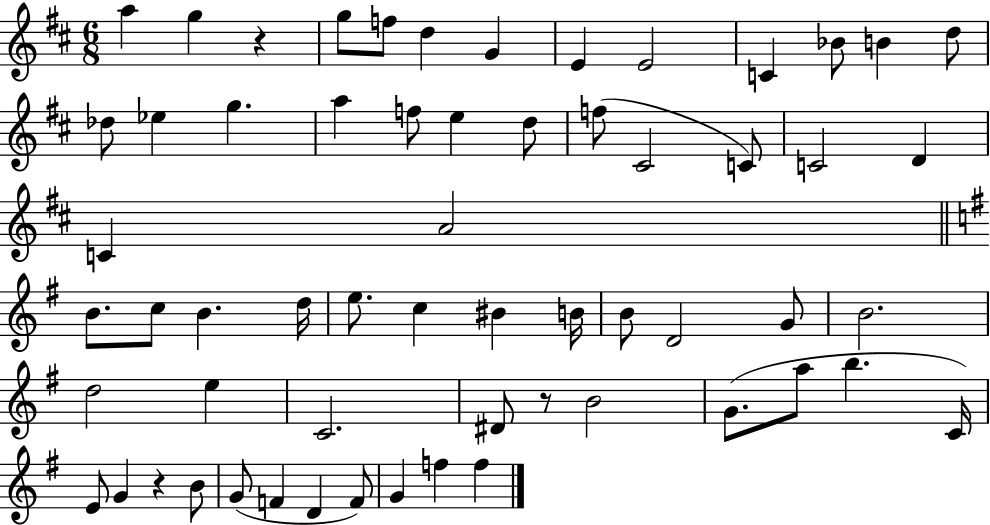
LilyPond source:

{
  \clef treble
  \numericTimeSignature
  \time 6/8
  \key d \major
  a''4 g''4 r4 | g''8 f''8 d''4 g'4 | e'4 e'2 | c'4 bes'8 b'4 d''8 | \break des''8 ees''4 g''4. | a''4 f''8 e''4 d''8 | f''8( cis'2 c'8) | c'2 d'4 | \break c'4 a'2 | \bar "||" \break \key g \major b'8. c''8 b'4. d''16 | e''8. c''4 bis'4 b'16 | b'8 d'2 g'8 | b'2. | \break d''2 e''4 | c'2. | dis'8 r8 b'2 | g'8.( a''8 b''4. c'16) | \break e'8 g'4 r4 b'8 | g'8( f'4 d'4 f'8) | g'4 f''4 f''4 | \bar "|."
}